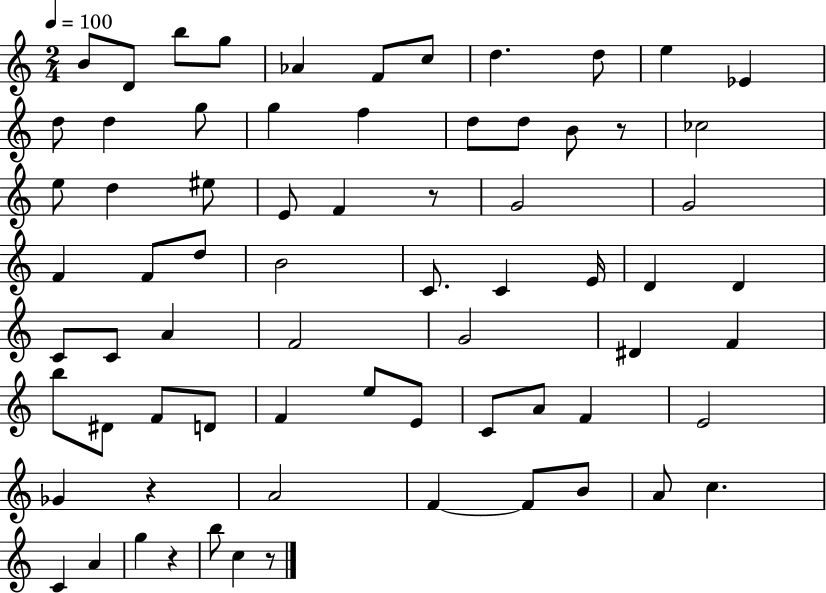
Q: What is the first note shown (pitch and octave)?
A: B4